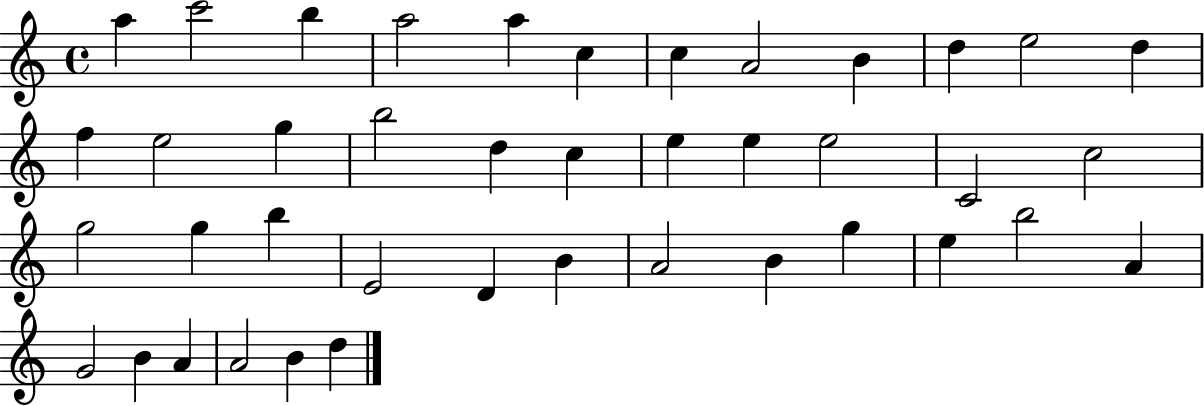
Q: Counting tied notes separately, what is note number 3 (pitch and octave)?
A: B5